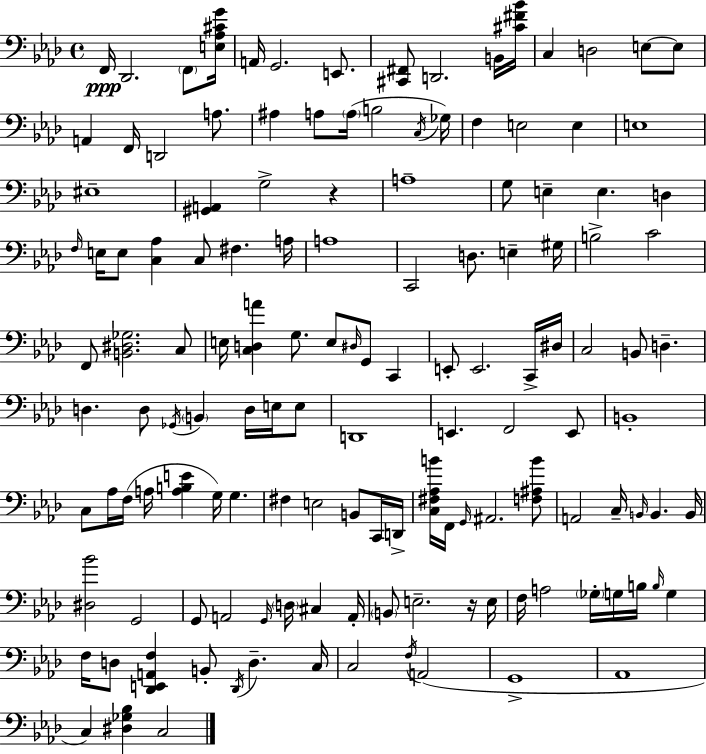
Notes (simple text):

F2/s Db2/h. F2/e [E3,Ab3,C#4,G4]/s A2/s G2/h. E2/e. [C#2,F#2]/e D2/h. B2/s [C#4,F#4,Bb4]/s C3/q D3/h E3/e E3/e A2/q F2/s D2/h A3/e. A#3/q A3/e A3/s B3/h {C3/s} Gb3/s F3/q E3/h E3/q E3/w E#3/w [G#2,A2]/q G3/h R/q A3/w G3/e E3/q E3/q. D3/q {F3/s} E3/s E3/e [C3,Ab3]/q C3/e F#3/q. A3/s A3/w C2/h D3/e. E3/q G#3/s B3/h C4/h F2/e [B2,D#3,Gb3]/h. C3/e E3/s [C3,D3,A4]/q G3/e. E3/e {D#3/s} G2/e C2/q E2/e E2/h. C2/s D#3/s C3/h B2/e D3/q. D3/q. D3/e {Gb2/s} B2/q D3/s E3/s E3/e D2/w E2/q. F2/h E2/e B2/w C3/e Ab3/s F3/s A3/s [A3,B3,E4]/q G3/s G3/q. F#3/q E3/h B2/e C2/s D2/s [C3,F#3,Ab3,B4]/s F2/s {G2/s} A#2/h. [F3,A#3,B4]/e A2/h C3/s {B2/s} B2/q. B2/s [D#3,Bb4]/h G2/h G2/e A2/h {G2/s} D3/s C#3/q A2/s B2/e E3/h. R/s E3/s F3/s A3/h Gb3/s G3/s B3/s {B3/s} G3/q F3/s D3/e [Db2,E2,A2,F3]/q B2/e {Db2/s} D3/q. C3/s C3/h {F3/s} A2/h G2/w Ab2/w C3/q [D#3,Gb3,Bb3]/q C3/h